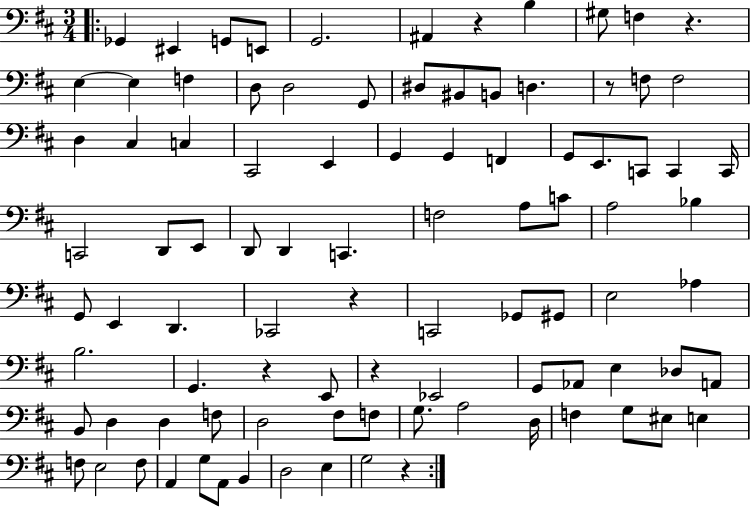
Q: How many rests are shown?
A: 7